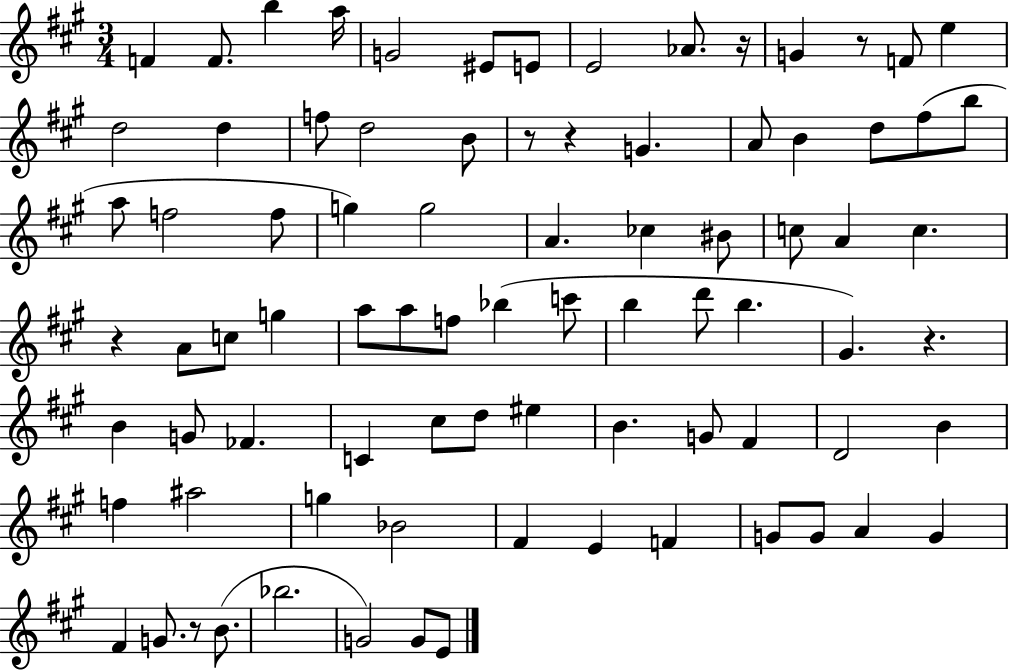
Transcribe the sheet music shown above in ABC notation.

X:1
T:
M:3/4
L:1/8
K:A
=F2 =F3/2 b2 a/2 | =G4 ^E =E | E4 _A3/2 z/2 | =G2 z =F e2 |
d4 d2 | =f d4 B | z z2 =G3 | A B2 d (f b |
a =f4 =f | =g2) =g4 | A3 _c2 ^B | =c A2 =c3 |
z2 A =c =g2 | a a =f (_b2 =c' | b2 d' b3 | G3) z3 |
B2 =G _F3 | =C2 ^c d ^e2 | B3 =G F2 | D4 B2 |
=f2 ^a4 | =g2 _B4 | F2 E2 =F2 | =G =G A2 =G2 |
F2 =G3/2 z (B3/2 | _b6 | =G4) =G E |]